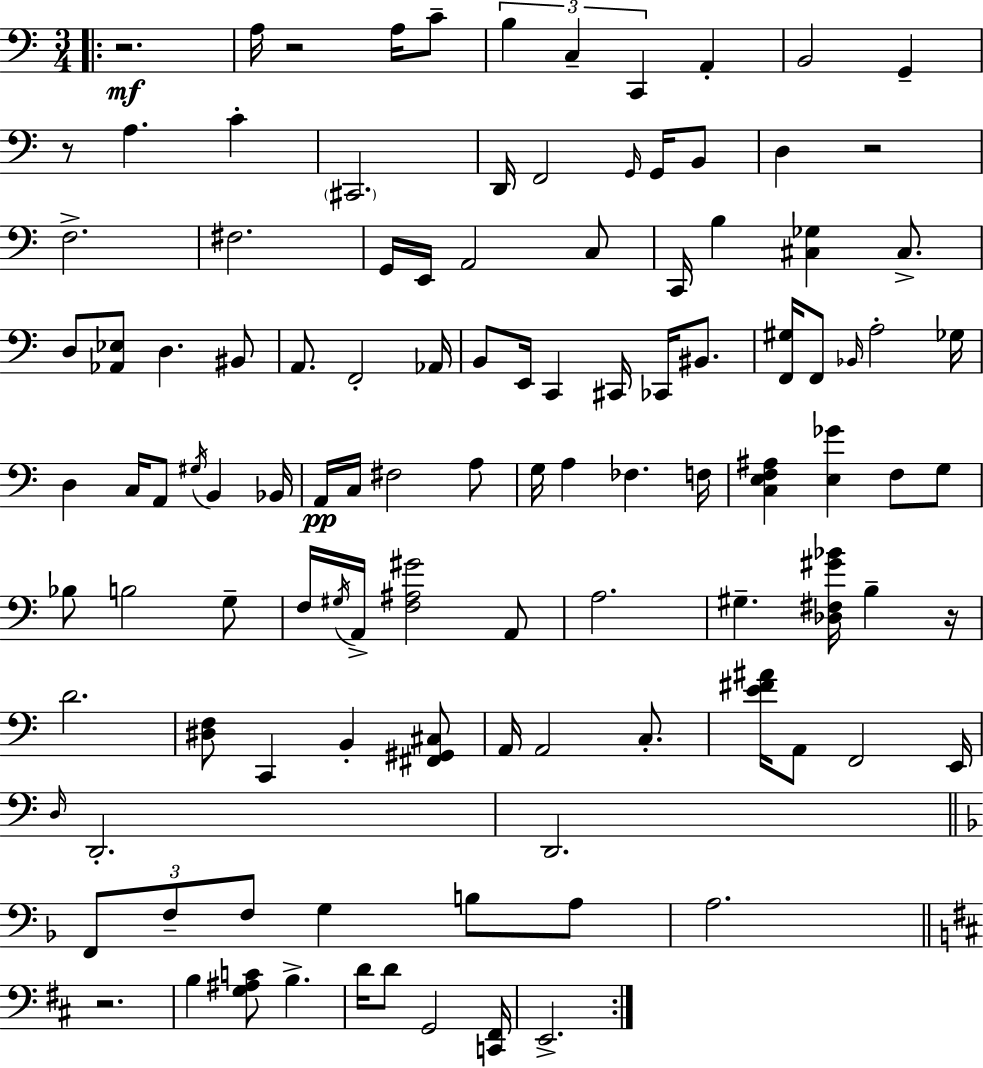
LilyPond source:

{
  \clef bass
  \numericTimeSignature
  \time 3/4
  \key a \minor
  \repeat volta 2 { \bar ".|:" r2.\mf | a16 r2 a16 c'8-- | \tuplet 3/2 { b4 c4-- c,4 } a,4-. | b,2 g,4-- | \break r8 a4. c'4-. | \parenthesize cis,2. | d,16 f,2 \grace { g,16 } g,16 b,8 | d4 r2 | \break f2.-> | fis2. | g,16 e,16 a,2 c8 | c,16 b4 <cis ges>4 cis8.-> | \break d8 <aes, ees>8 d4. bis,8 | a,8. f,2-. aes,16 | b,8 e,16 c,4 cis,16 ces,16 bis,8. | <f, gis>16 f,8 \grace { bes,16 } a2-. ges16 | \break d4 c16 a,8 \acciaccatura { gis16 } b,4 bes,16 | a,16\pp c16 fis2 a8 | g16 a4 fes4. f16 | <c e f ais>4 <e ges'>4 f8 g8 | \break bes8 b2 g8-- | f16 \acciaccatura { gis16 } a,16-> <f ais gis'>2 a,8 | a2. | gis4.-- <des fis gis' bes'>16 b4-- r16 | \break d'2. | <dis f>8 c,4 b,4-. <fis, gis, cis>8 | a,16 a,2 c8.-. | <e' fis' ais'>16 a,8 f,2 e,16 | \break \grace { d16 } d,2.-. | d,2. | \bar "||" \break \key f \major \tuplet 3/2 { f,8 f8-- f8 } g4 b8 a8 | a2. | \bar "||" \break \key d \major r2. | b4 <g ais c'>8 b4.-> | d'16 d'8 g,2 <c, fis,>16 | e,2.-> | \break }
}